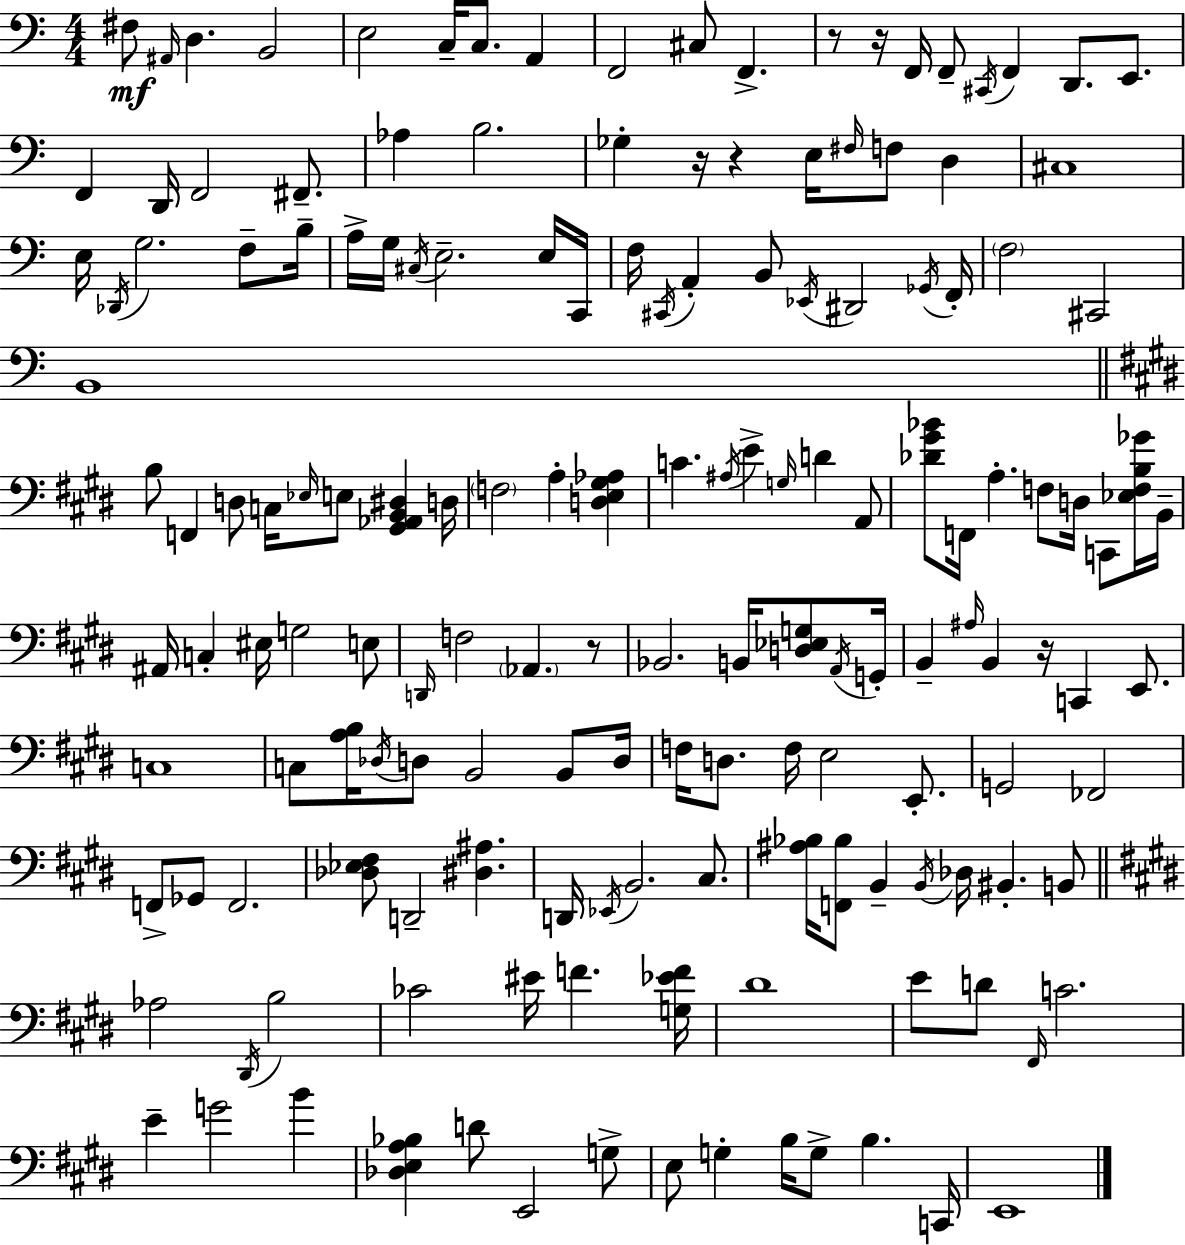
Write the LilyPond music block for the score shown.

{
  \clef bass
  \numericTimeSignature
  \time 4/4
  \key a \minor
  fis8\mf \grace { ais,16 } d4. b,2 | e2 c16-- c8. a,4 | f,2 cis8 f,4.-> | r8 r16 f,16 f,8-- \acciaccatura { cis,16 } f,4 d,8. e,8. | \break f,4 d,16 f,2 fis,8.-- | aes4 b2. | ges4-. r16 r4 e16 \grace { fis16 } f8 d4 | cis1 | \break e16 \acciaccatura { des,16 } g2. f8-- b16-- | a16-> g16 \acciaccatura { cis16 } e2.-- e16 c,16 | f16 \acciaccatura { cis,16 } a,4-. b,8 \acciaccatura { ees,16 } dis,2 \acciaccatura { ges,16 } f,16-. | \parenthesize f2 cis,2 | \break b,1 | \bar "||" \break \key e \major b8 f,4 d8 c16 \grace { ees16 } e8 <gis, aes, b, dis>4 d16 | \parenthesize f2 a4-. <d e gis aes>4 | c'4. \acciaccatura { ais16 } e'4-> \grace { g16 } d'4 a,8 | <des' gis' bes'>8 f,16 a4.-. f8 d16 c,8 <ees f b ges'>16 b,16-- | \break ais,16 c4-. eis16 g2 e8 | \grace { d,16 } f2 \parenthesize aes,4. r8 | bes,2. b,16 <d ees g>8 \acciaccatura { a,16 } g,16-. | b,4-- \grace { ais16 } b,4 r16 c,4 e,8. | \break c1 | c8 <a b>16 \acciaccatura { des16 } d8 b,2 b,8 d16 | f16 d8. f16 e2 e,8.-. | g,2 fes,2 | \break f,8-> ges,8 f,2. | <des ees fis>8 d,2-- <dis ais>4. | d,16 \acciaccatura { ees,16 } b,2. cis8. | <ais bes>16 <f, bes>8 b,4-- \acciaccatura { b,16 } des16 bis,4.-. b,8 | \break \bar "||" \break \key e \major aes2 \acciaccatura { dis,16 } b2 | ces'2 eis'16 f'4. <g ees' f'>16 | dis'1 | e'8 d'8 \grace { fis,16 } c'2. | \break e'4-- g'2 b'4 | <des e a bes>4 d'8 e,2 g8-> | e8 g4-. b16 g8-> b4. c,16 | e,1 | \break \bar "|."
}